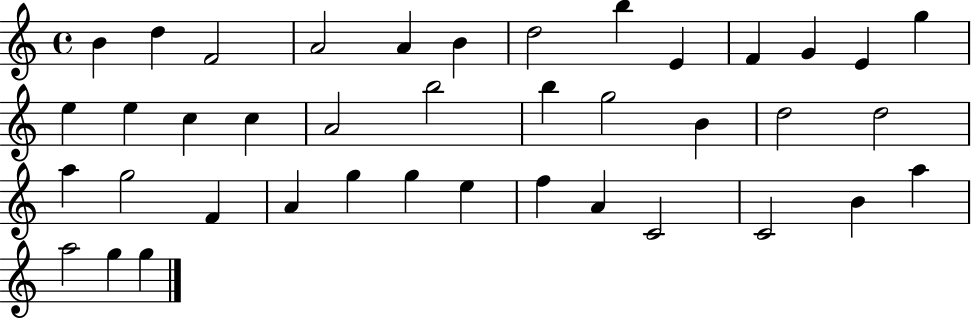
B4/q D5/q F4/h A4/h A4/q B4/q D5/h B5/q E4/q F4/q G4/q E4/q G5/q E5/q E5/q C5/q C5/q A4/h B5/h B5/q G5/h B4/q D5/h D5/h A5/q G5/h F4/q A4/q G5/q G5/q E5/q F5/q A4/q C4/h C4/h B4/q A5/q A5/h G5/q G5/q